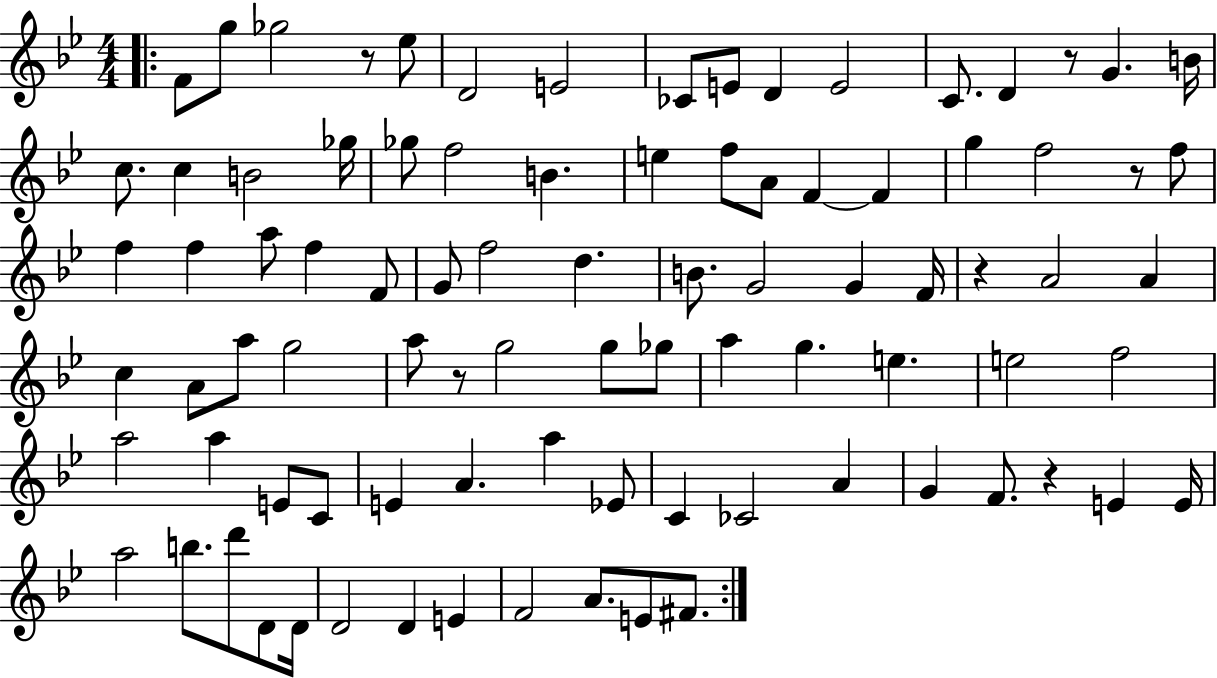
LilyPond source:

{
  \clef treble
  \numericTimeSignature
  \time 4/4
  \key bes \major
  \repeat volta 2 { \bar ".|:" f'8 g''8 ges''2 r8 ees''8 | d'2 e'2 | ces'8 e'8 d'4 e'2 | c'8. d'4 r8 g'4. b'16 | \break c''8. c''4 b'2 ges''16 | ges''8 f''2 b'4. | e''4 f''8 a'8 f'4~ f'4 | g''4 f''2 r8 f''8 | \break f''4 f''4 a''8 f''4 f'8 | g'8 f''2 d''4. | b'8. g'2 g'4 f'16 | r4 a'2 a'4 | \break c''4 a'8 a''8 g''2 | a''8 r8 g''2 g''8 ges''8 | a''4 g''4. e''4. | e''2 f''2 | \break a''2 a''4 e'8 c'8 | e'4 a'4. a''4 ees'8 | c'4 ces'2 a'4 | g'4 f'8. r4 e'4 e'16 | \break a''2 b''8. d'''8 d'8 d'16 | d'2 d'4 e'4 | f'2 a'8. e'8 fis'8. | }
}